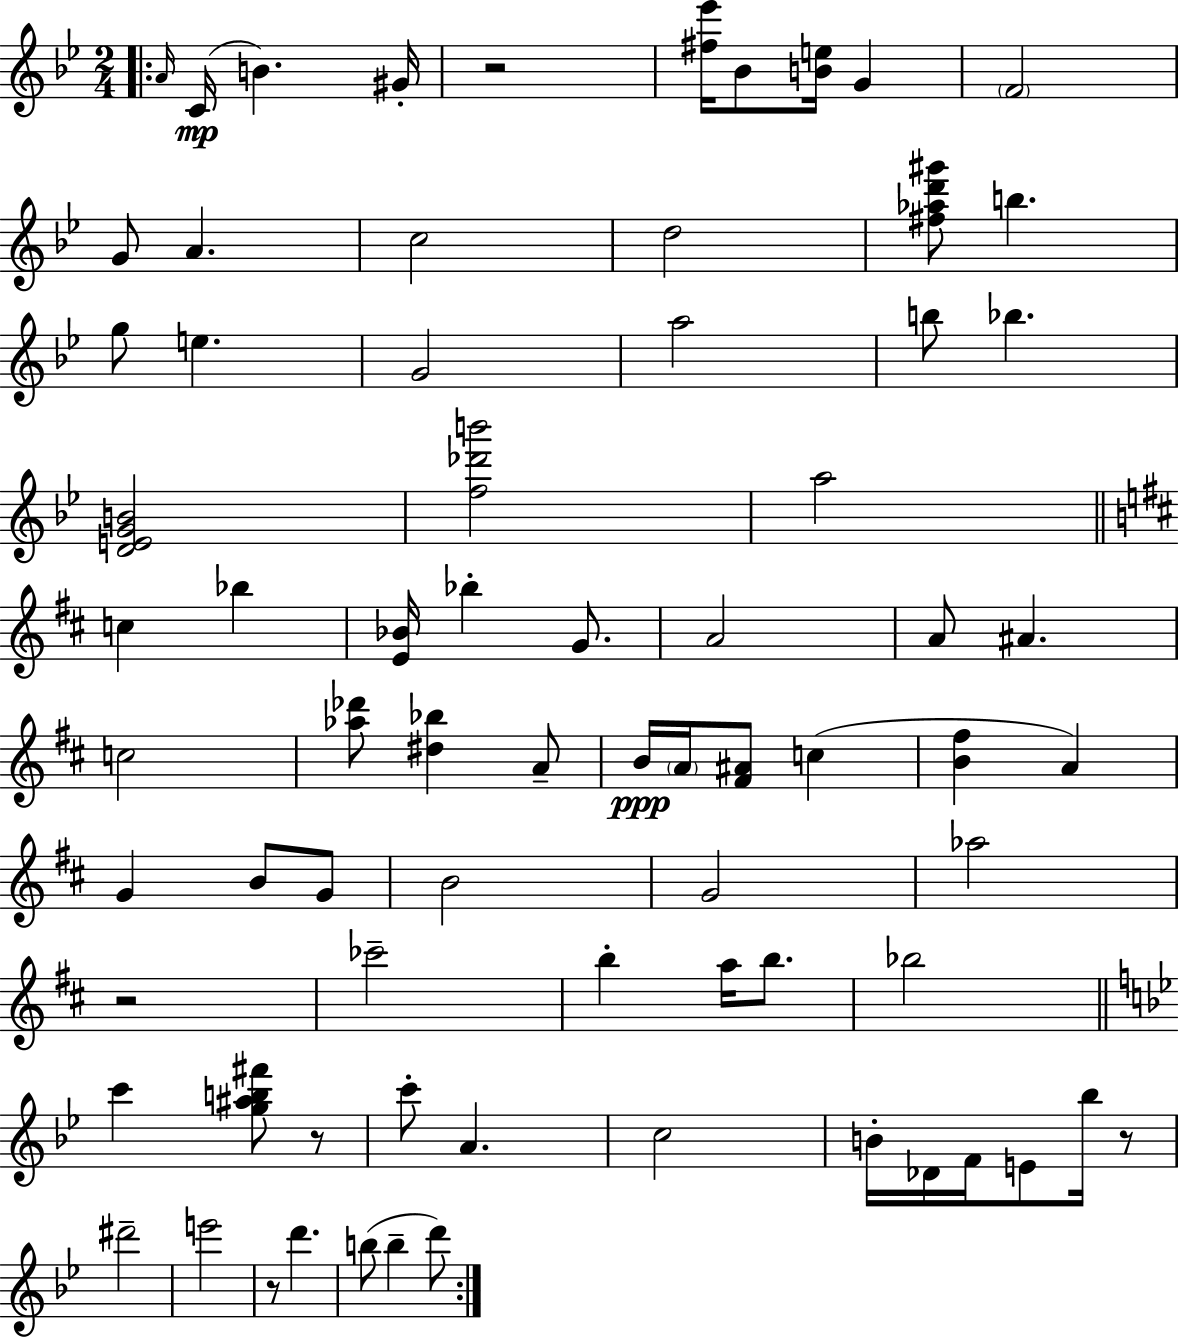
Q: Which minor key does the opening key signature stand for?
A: G minor